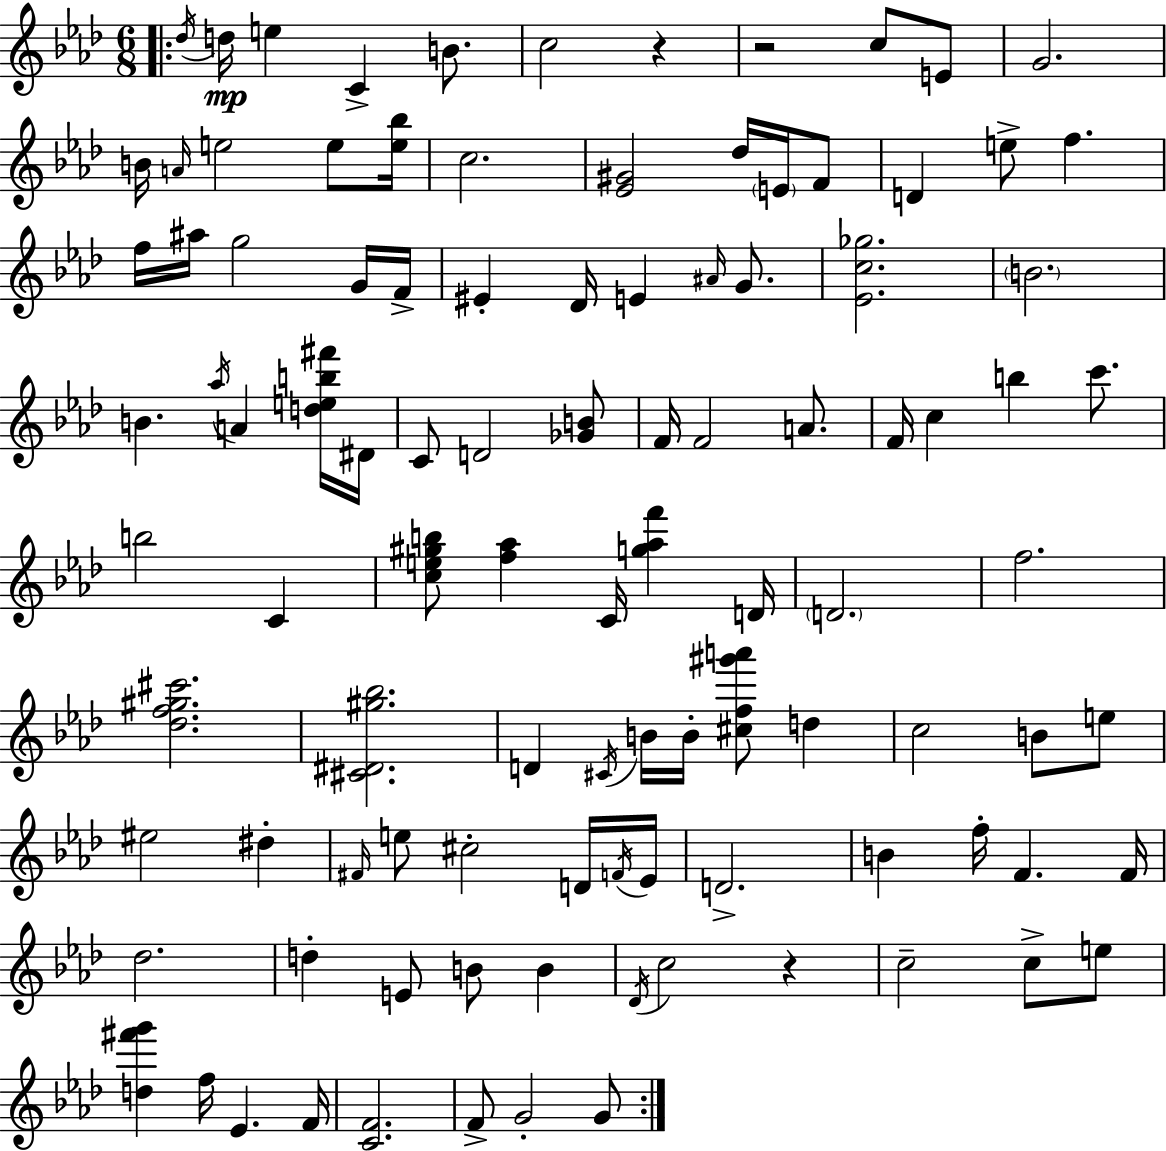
{Db5/s} D5/s E5/q C4/q B4/e. C5/h R/q R/h C5/e E4/e G4/h. B4/s {A4/s} E5/h E5/e [E5,Bb5]/s C5/h. [Eb4,G#4]/h Db5/s E4/s F4/e D4/q E5/e F5/q. F5/s A#5/s G5/h G4/s F4/s E#4/q Db4/s E4/q {A#4/s} G4/e. [Eb4,C5,Gb5]/h. B4/h. B4/q. {Ab5/s} A4/q [D5,E5,B5,F#6]/s D#4/s C4/e D4/h [Gb4,B4]/e F4/s F4/h A4/e. F4/s C5/q B5/q C6/e. B5/h C4/q [C5,E5,G#5,B5]/e [F5,Ab5]/q C4/s [G5,Ab5,F6]/q D4/s D4/h. F5/h. [Db5,F5,G#5,C#6]/h. [C#4,D#4,G#5,Bb5]/h. D4/q {C#4/s} B4/s B4/s [C#5,F5,G#6,A6]/e D5/q C5/h B4/e E5/e E#5/h D#5/q {F#4/s} E5/e C#5/h D4/s {F4/s} Eb4/s D4/h. B4/q F5/s F4/q. F4/s Db5/h. D5/q E4/e B4/e B4/q {Db4/s} C5/h R/q C5/h C5/e E5/e [D5,F#6,G6]/q F5/s Eb4/q. F4/s [C4,F4]/h. F4/e G4/h G4/e